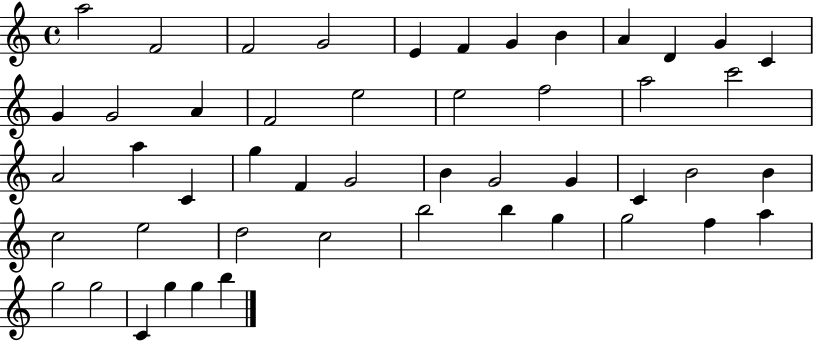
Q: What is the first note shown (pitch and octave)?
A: A5